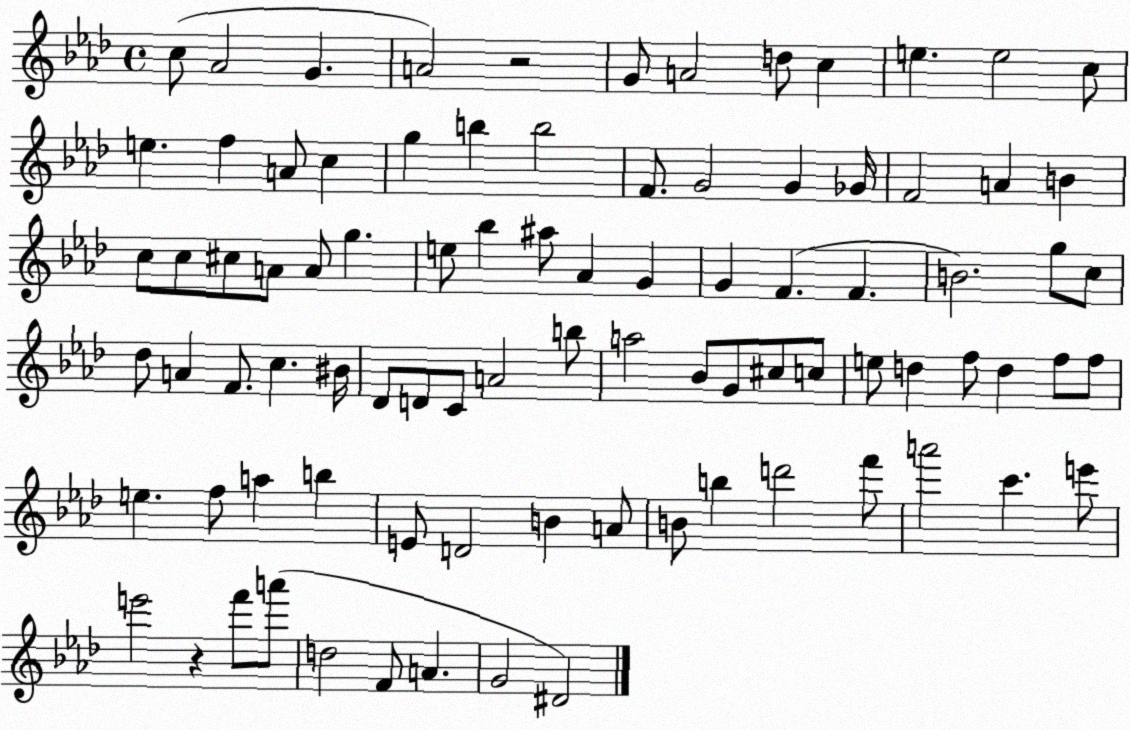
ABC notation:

X:1
T:
M:C
L:1/8
K:Ab
(c A4 G3 | =A4) z4 | G =A4 =d c2 | =e3 =e4 c |
=e3 f2 =A c2 | g2 =b2 =b4 | F3/2 G4 G2 _G/2 | F4 =A2 =B2 |
c c ^c =A =A g3 | =e b2 ^a _A2 G2 | G2 (F3 F3 | =B6) g c |
d =A2 F3/2 c3 ^B/2 | D =D C =A4 =b | =a4 B G ^c =c | =e =d2 f =d2 f f |
=e3 f =a2 =b2 | =E =D4 =B2 =A | =B =b2 =d'4 f' | =a'4 c'3 =e' |
=e'4 z2 f' (=a' | =d4 F =A3 | G4 ^D4) |]